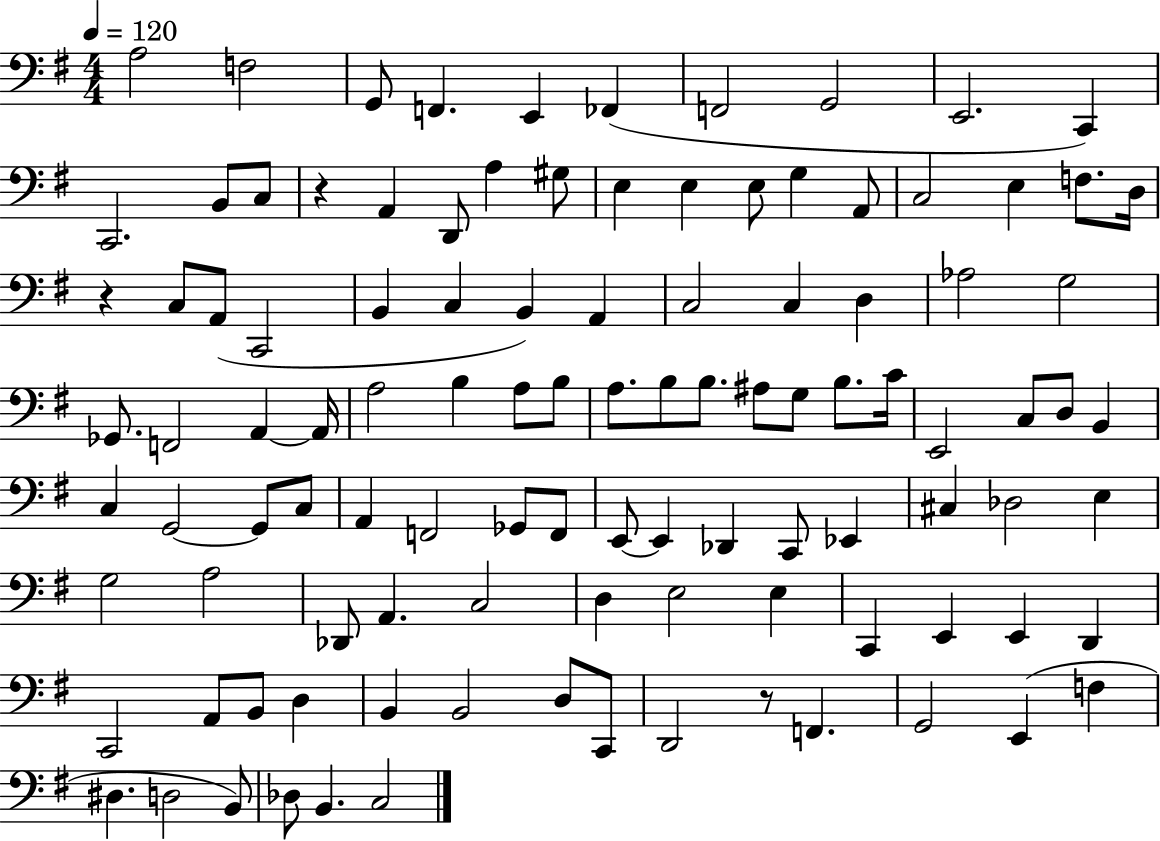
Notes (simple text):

A3/h F3/h G2/e F2/q. E2/q Fb2/q F2/h G2/h E2/h. C2/q C2/h. B2/e C3/e R/q A2/q D2/e A3/q G#3/e E3/q E3/q E3/e G3/q A2/e C3/h E3/q F3/e. D3/s R/q C3/e A2/e C2/h B2/q C3/q B2/q A2/q C3/h C3/q D3/q Ab3/h G3/h Gb2/e. F2/h A2/q A2/s A3/h B3/q A3/e B3/e A3/e. B3/e B3/e. A#3/e G3/e B3/e. C4/s E2/h C3/e D3/e B2/q C3/q G2/h G2/e C3/e A2/q F2/h Gb2/e F2/e E2/e E2/q Db2/q C2/e Eb2/q C#3/q Db3/h E3/q G3/h A3/h Db2/e A2/q. C3/h D3/q E3/h E3/q C2/q E2/q E2/q D2/q C2/h A2/e B2/e D3/q B2/q B2/h D3/e C2/e D2/h R/e F2/q. G2/h E2/q F3/q D#3/q. D3/h B2/e Db3/e B2/q. C3/h